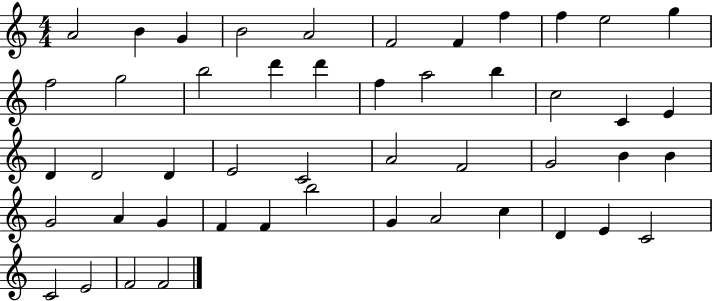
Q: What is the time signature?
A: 4/4